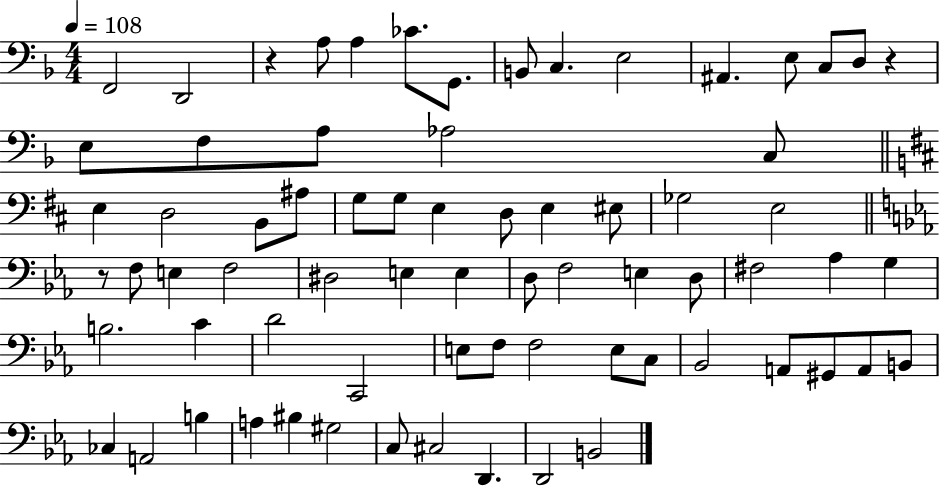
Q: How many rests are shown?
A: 3